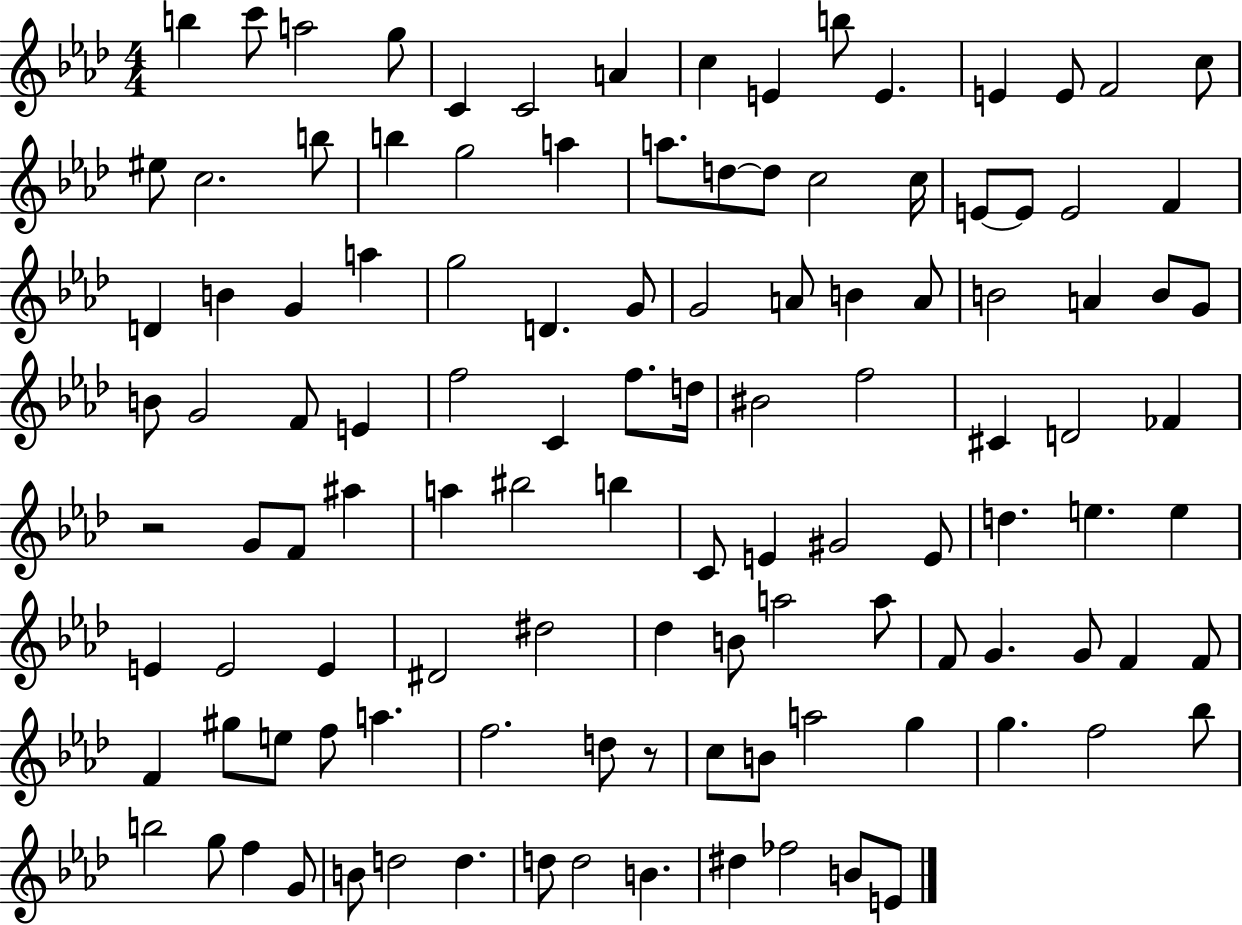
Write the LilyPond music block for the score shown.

{
  \clef treble
  \numericTimeSignature
  \time 4/4
  \key aes \major
  b''4 c'''8 a''2 g''8 | c'4 c'2 a'4 | c''4 e'4 b''8 e'4. | e'4 e'8 f'2 c''8 | \break eis''8 c''2. b''8 | b''4 g''2 a''4 | a''8. d''8~ d''8 c''2 c''16 | e'8~ e'8 e'2 f'4 | \break d'4 b'4 g'4 a''4 | g''2 d'4. g'8 | g'2 a'8 b'4 a'8 | b'2 a'4 b'8 g'8 | \break b'8 g'2 f'8 e'4 | f''2 c'4 f''8. d''16 | bis'2 f''2 | cis'4 d'2 fes'4 | \break r2 g'8 f'8 ais''4 | a''4 bis''2 b''4 | c'8 e'4 gis'2 e'8 | d''4. e''4. e''4 | \break e'4 e'2 e'4 | dis'2 dis''2 | des''4 b'8 a''2 a''8 | f'8 g'4. g'8 f'4 f'8 | \break f'4 gis''8 e''8 f''8 a''4. | f''2. d''8 r8 | c''8 b'8 a''2 g''4 | g''4. f''2 bes''8 | \break b''2 g''8 f''4 g'8 | b'8 d''2 d''4. | d''8 d''2 b'4. | dis''4 fes''2 b'8 e'8 | \break \bar "|."
}